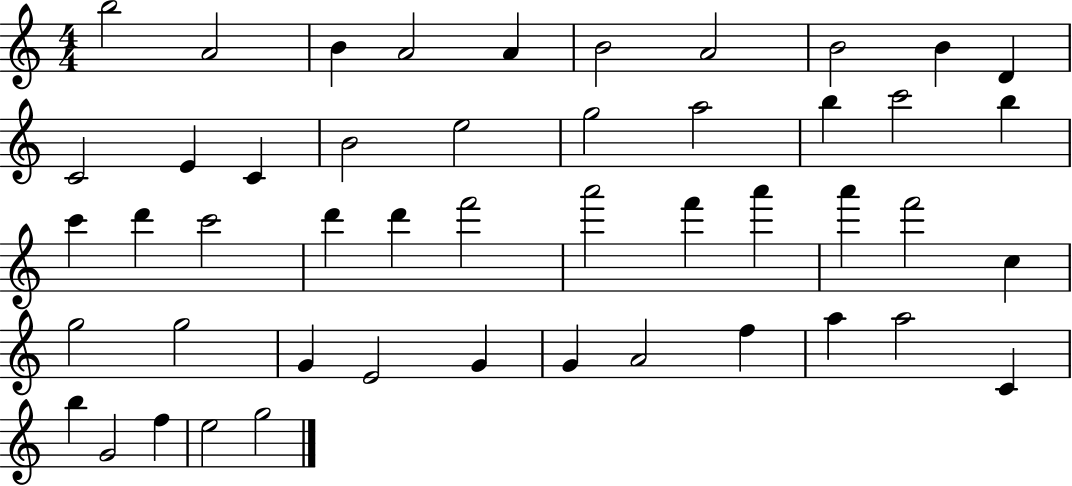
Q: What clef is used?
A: treble